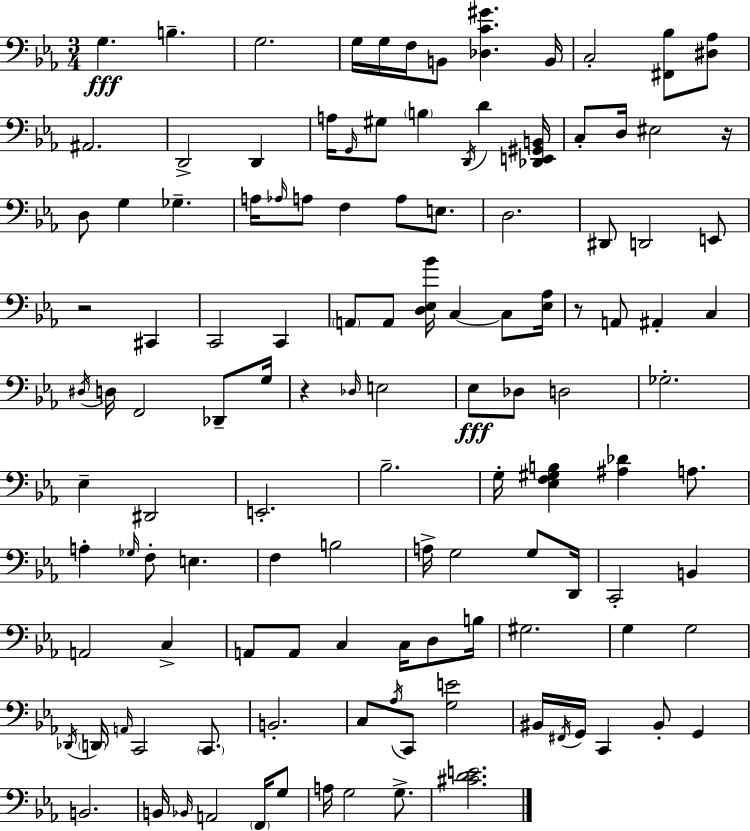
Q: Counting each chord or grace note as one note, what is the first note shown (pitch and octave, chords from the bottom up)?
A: G3